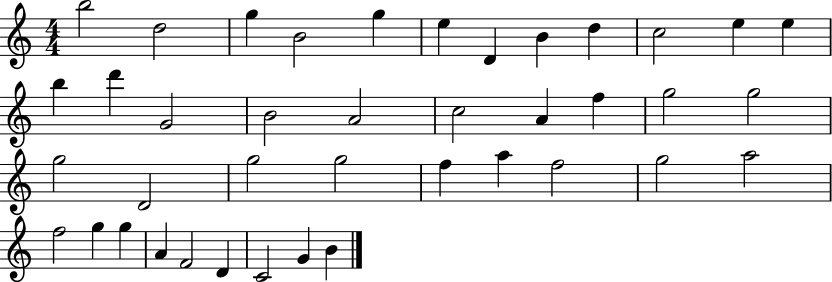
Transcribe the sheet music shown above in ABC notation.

X:1
T:
M:4/4
L:1/8
K:C
b4 d4 | g2 B4 g2 | e2 D2 B2 d2 | c4 e2 e2 |
b2 d'2 G4 | B4 A4 | c4 A2 f2 | g4 g4 |
g4 D4 | g4 g4 | f2 a2 f4 | g4 a4 |
f4 g2 g2 | A2 F4 D2 | C4 G2 B2 |]